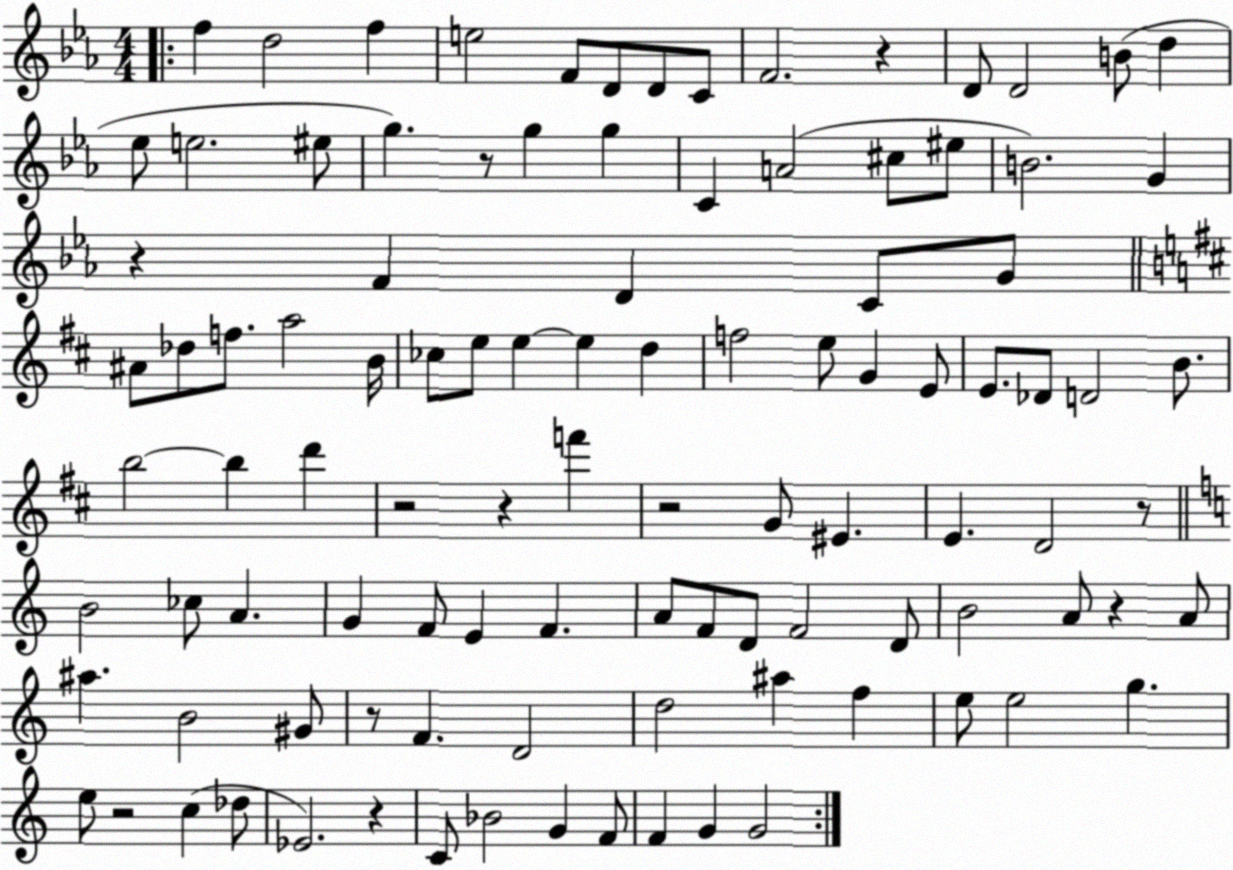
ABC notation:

X:1
T:
M:4/4
L:1/8
K:Eb
|: f2 d4 f2 | =e4 F D D C | F6 z2 | D D4 (=B d2 |
e =e6 ^e | g3) z g2 g2 | C2 (=A4 ^c ^e | =B6) G2 |
z2 F2 D2 C G ||
K:Bm
^A _d =f3/2 =a4 B/2 | _c e e2- e2 d2 | =f4 e G2 E | E3/2 _D =D4 B3/2 |
b4- b2 d'2 | z4 z2 =f'2 | z4 G ^E3 | E3 D4 z ||
K:Am
B4 _c A3 | G2 F E2 F3 | A F D F4 D | B4 A z2 A |
^a3 B4 ^G | z F3 D4 | d4 ^a2 f2 | e e4 g3 |
e z4 (c2 _d | _E6) z2 | C _B4 G2 F | F2 G2 G4 :|